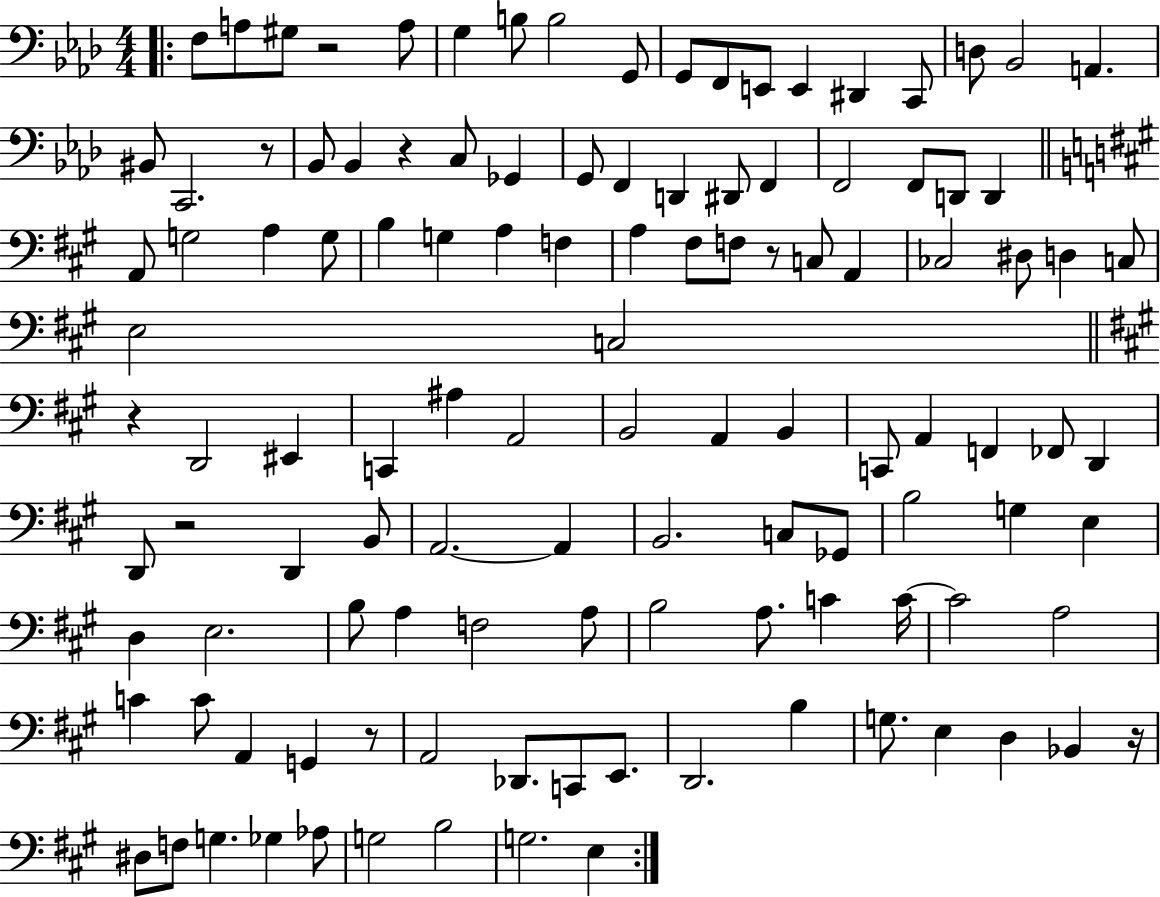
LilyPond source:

{
  \clef bass
  \numericTimeSignature
  \time 4/4
  \key aes \major
  \repeat volta 2 { \bar ".|:" f8 a8 gis8 r2 a8 | g4 b8 b2 g,8 | g,8 f,8 e,8 e,4 dis,4 c,8 | d8 bes,2 a,4. | \break bis,8 c,2. r8 | bes,8 bes,4 r4 c8 ges,4 | g,8 f,4 d,4 dis,8 f,4 | f,2 f,8 d,8 d,4 | \break \bar "||" \break \key a \major a,8 g2 a4 g8 | b4 g4 a4 f4 | a4 fis8 f8 r8 c8 a,4 | ces2 dis8 d4 c8 | \break e2 c2 | \bar "||" \break \key a \major r4 d,2 eis,4 | c,4 ais4 a,2 | b,2 a,4 b,4 | c,8 a,4 f,4 fes,8 d,4 | \break d,8 r2 d,4 b,8 | a,2.~ a,4 | b,2. c8 ges,8 | b2 g4 e4 | \break d4 e2. | b8 a4 f2 a8 | b2 a8. c'4 c'16~ | c'2 a2 | \break c'4 c'8 a,4 g,4 r8 | a,2 des,8. c,8 e,8. | d,2. b4 | g8. e4 d4 bes,4 r16 | \break dis8 f8 g4. ges4 aes8 | g2 b2 | g2. e4 | }
}